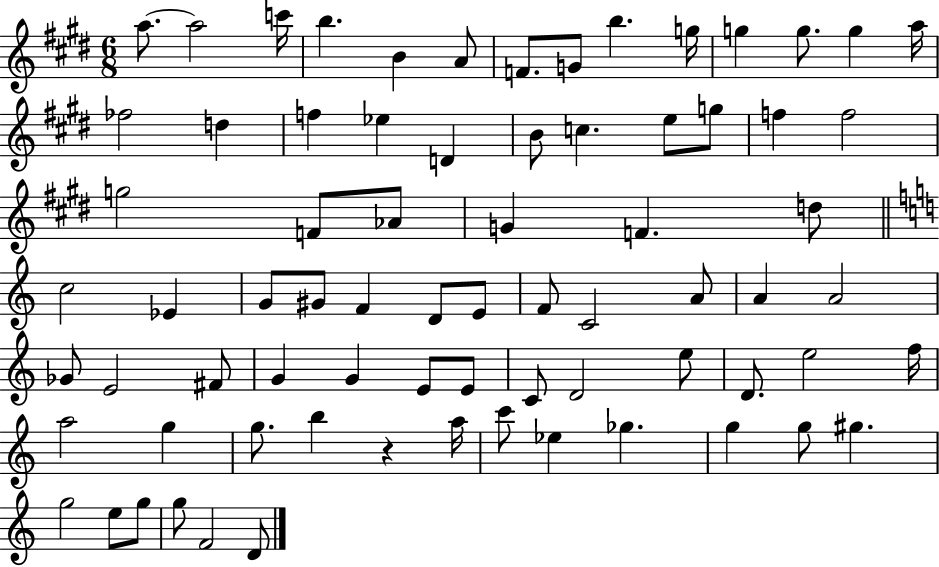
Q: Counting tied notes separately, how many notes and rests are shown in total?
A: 74